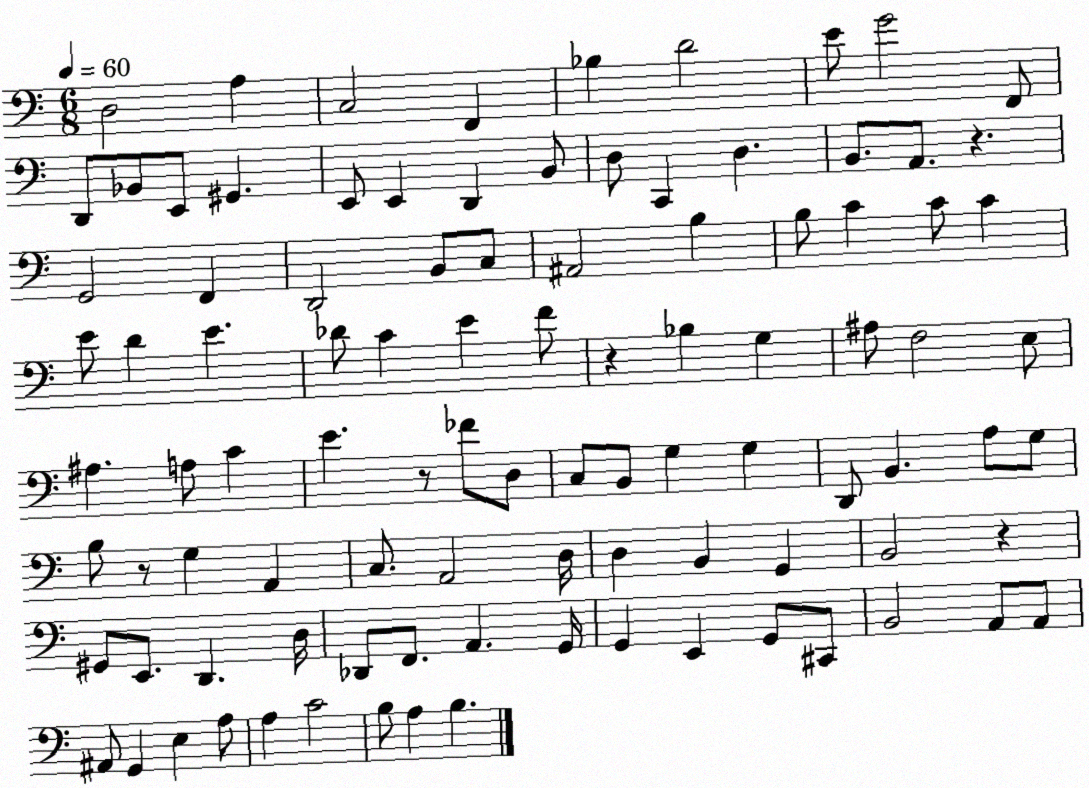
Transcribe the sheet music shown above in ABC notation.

X:1
T:
M:6/8
L:1/8
Q:1/4=60
K:C clef=bass
D,4 A,2 | C,4 F,,2 | _B,2 D4 | E G4 F,, |
D,, _B,, E,, ^G,,3 | E,, E,,2 D,,2 B,, | D, C,,2 D,3 | B,,3/2 A,,3/2 z3 |
G,,4 F,,2 | D,,4 B,, C, | ^A,,4 B,2 | B, C2 C C2 |
E D2 E3 | _D C2 E2 F | z2 _B,2 G,2 | ^A, F,4 E, |
^A,3 =A, C2 | E3 z _F D, | C, B,, G,2 G,2 | D,, B,,3 A, G, |
B, z G,2 A,,2 | C,3/2 A,,4 D,/2 | D,2 B,,2 G,,2 | B,,4 z2 |
^G,, E,,3/2 D,,3 D,/2 | _D,, F,,3/2 A,,3 G,,/2 | G,,2 E,,2 G,, ^C,, | B,,4 A,, A,, |
^A,, G,,2 E,2 =A, | A,2 C4 | B, A,2 B,3 |]